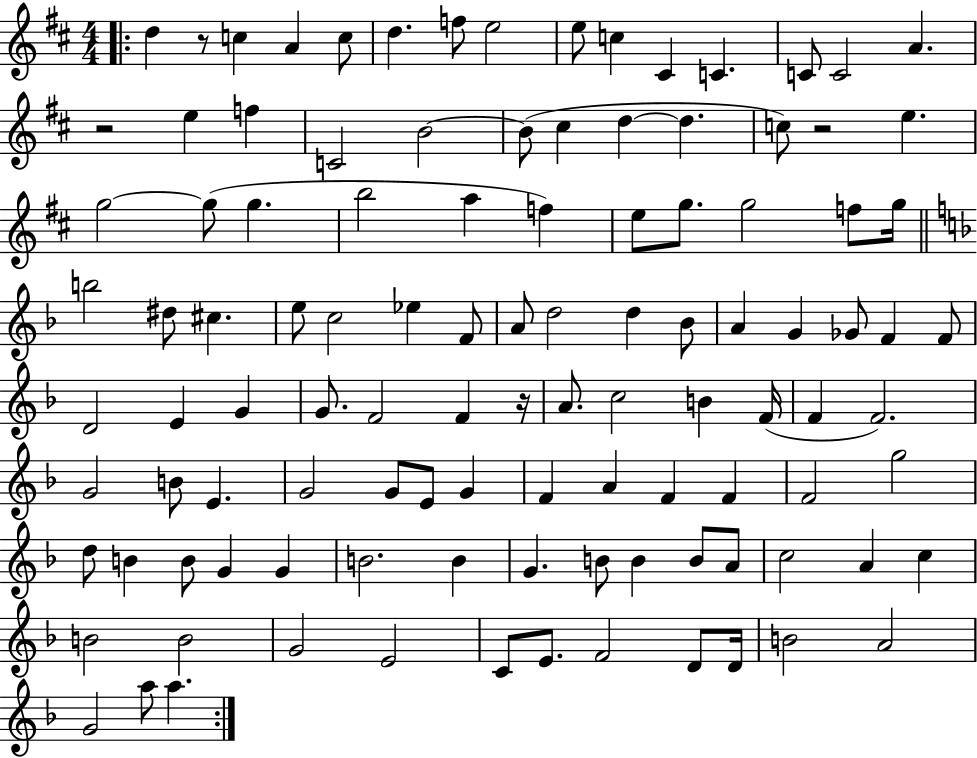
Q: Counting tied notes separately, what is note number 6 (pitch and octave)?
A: F5